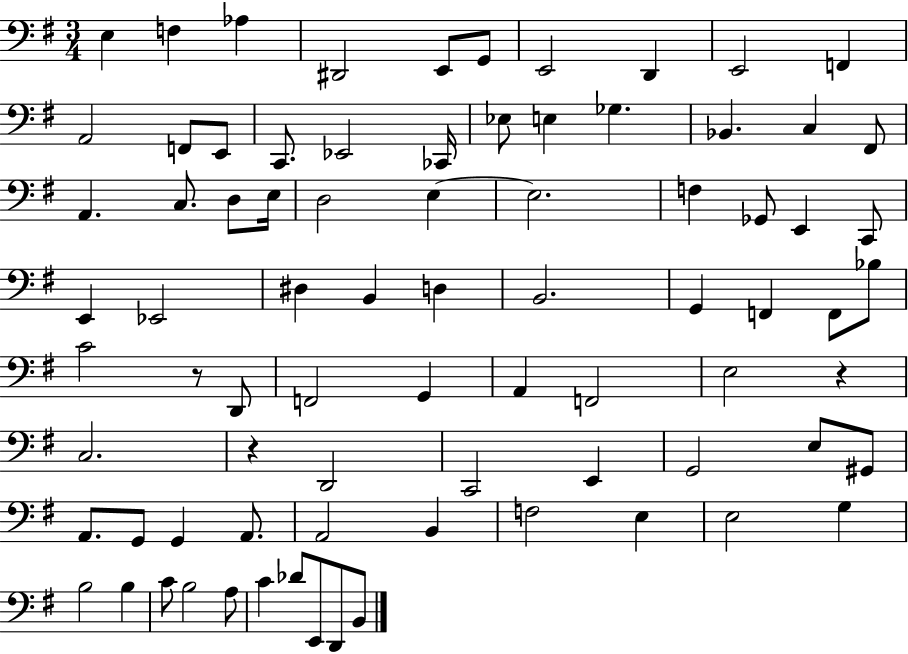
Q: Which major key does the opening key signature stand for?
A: G major